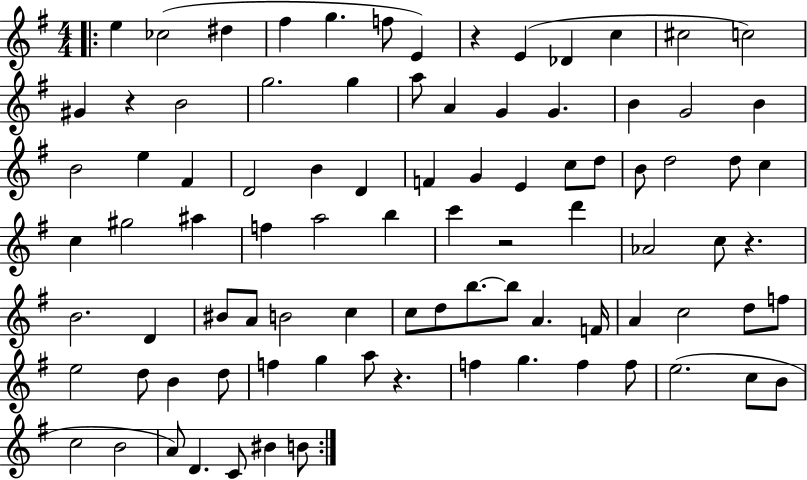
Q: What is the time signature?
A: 4/4